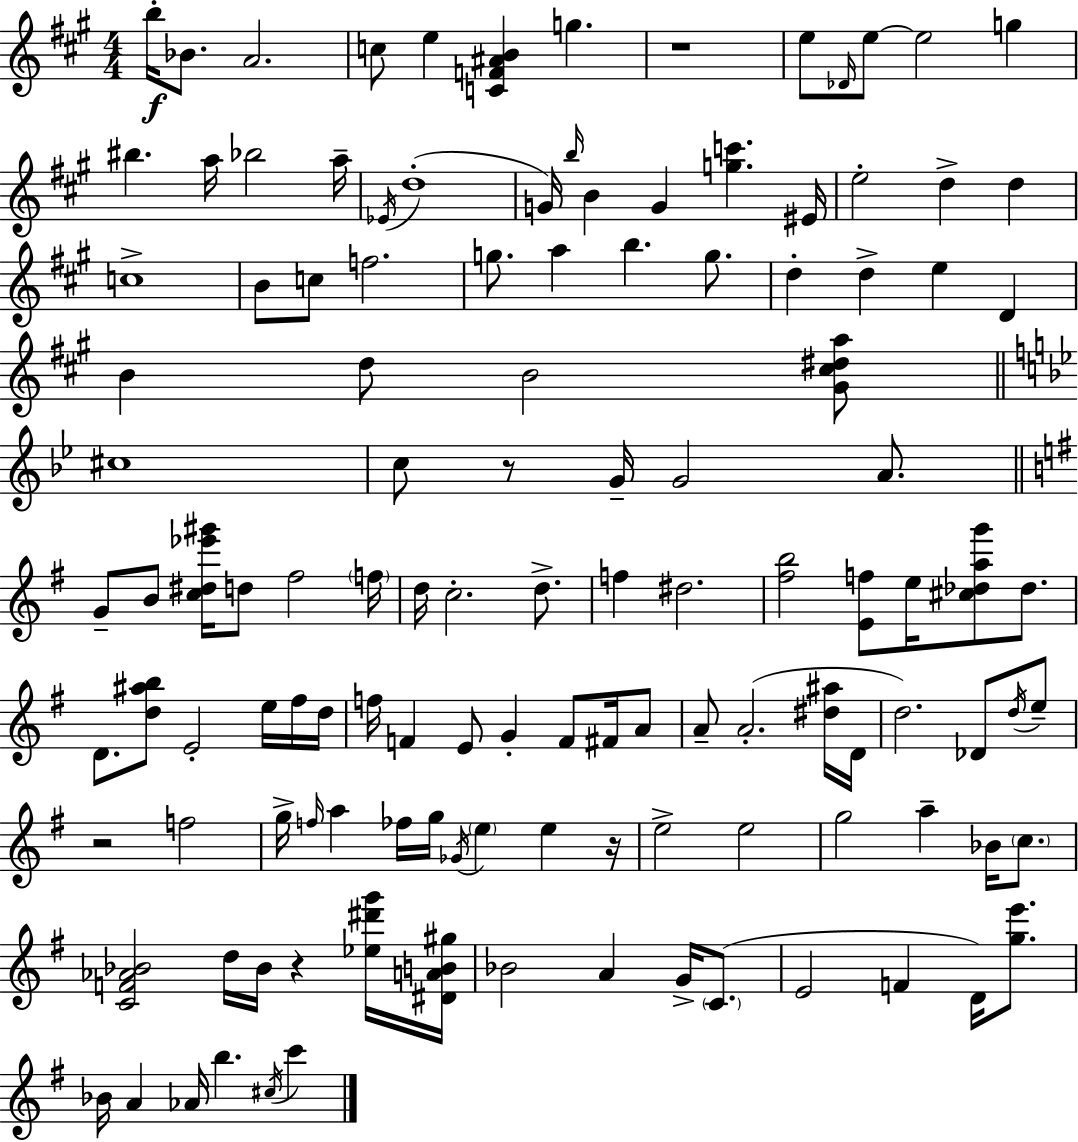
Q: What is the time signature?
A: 4/4